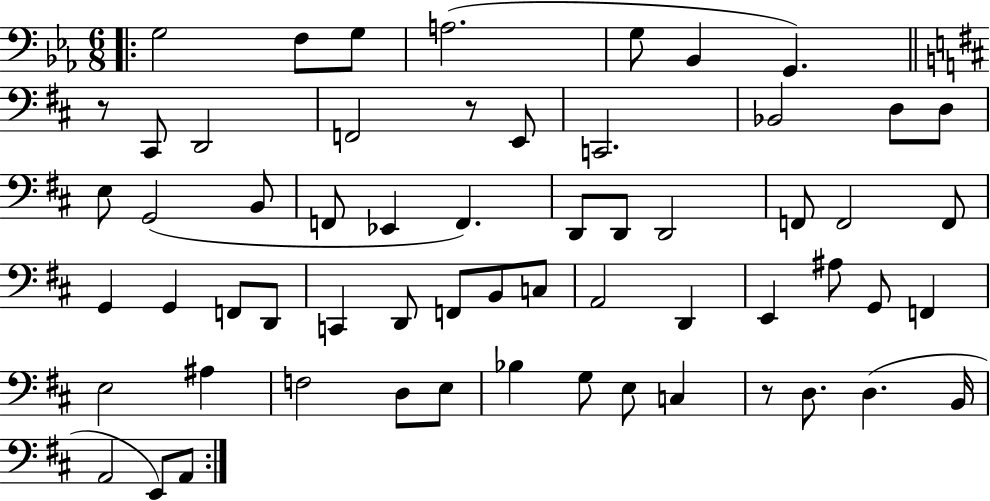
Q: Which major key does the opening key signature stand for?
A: Eb major